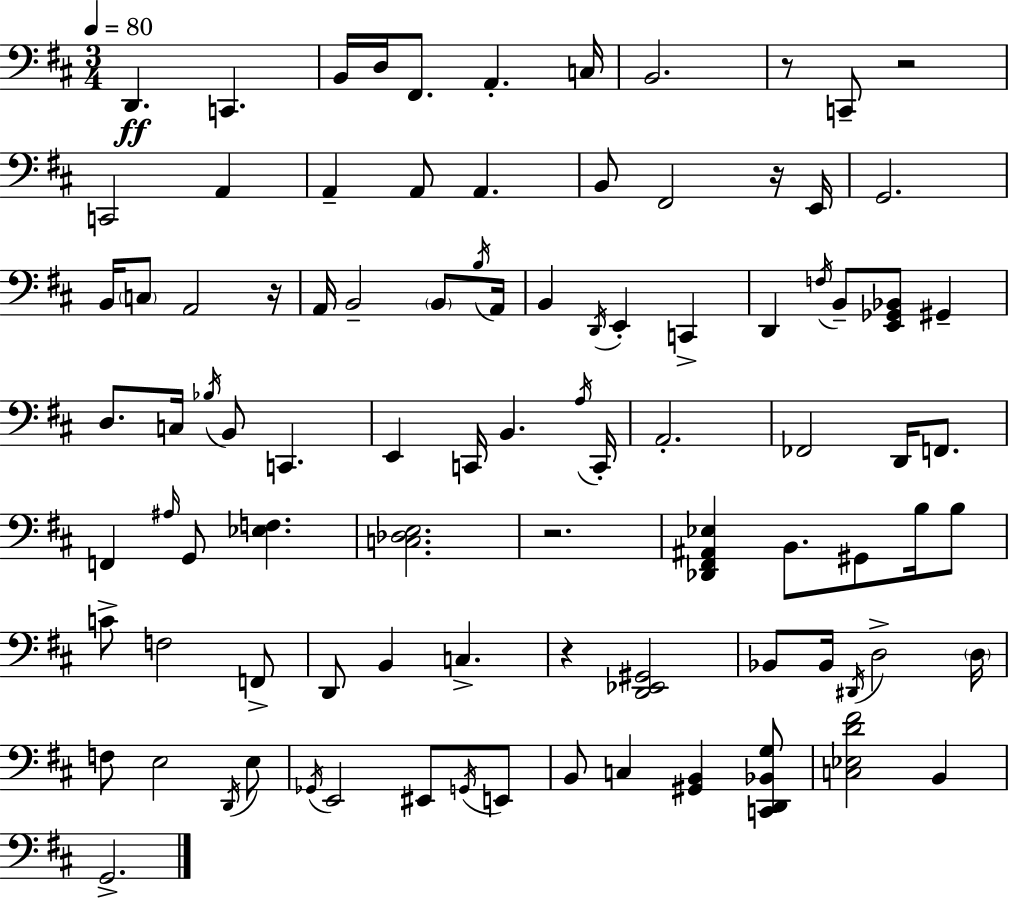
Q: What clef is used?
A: bass